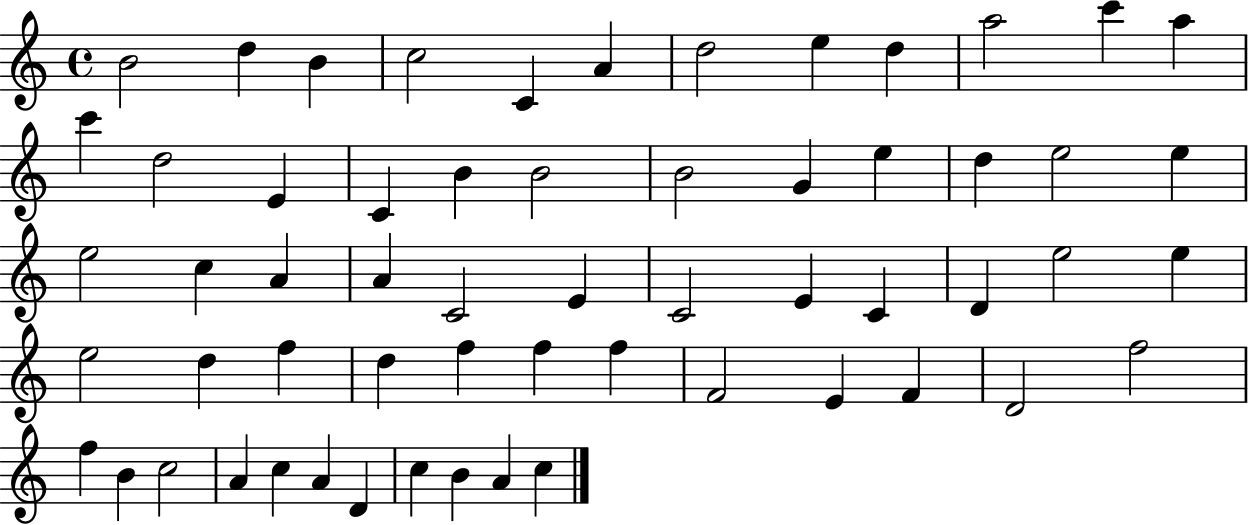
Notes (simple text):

B4/h D5/q B4/q C5/h C4/q A4/q D5/h E5/q D5/q A5/h C6/q A5/q C6/q D5/h E4/q C4/q B4/q B4/h B4/h G4/q E5/q D5/q E5/h E5/q E5/h C5/q A4/q A4/q C4/h E4/q C4/h E4/q C4/q D4/q E5/h E5/q E5/h D5/q F5/q D5/q F5/q F5/q F5/q F4/h E4/q F4/q D4/h F5/h F5/q B4/q C5/h A4/q C5/q A4/q D4/q C5/q B4/q A4/q C5/q